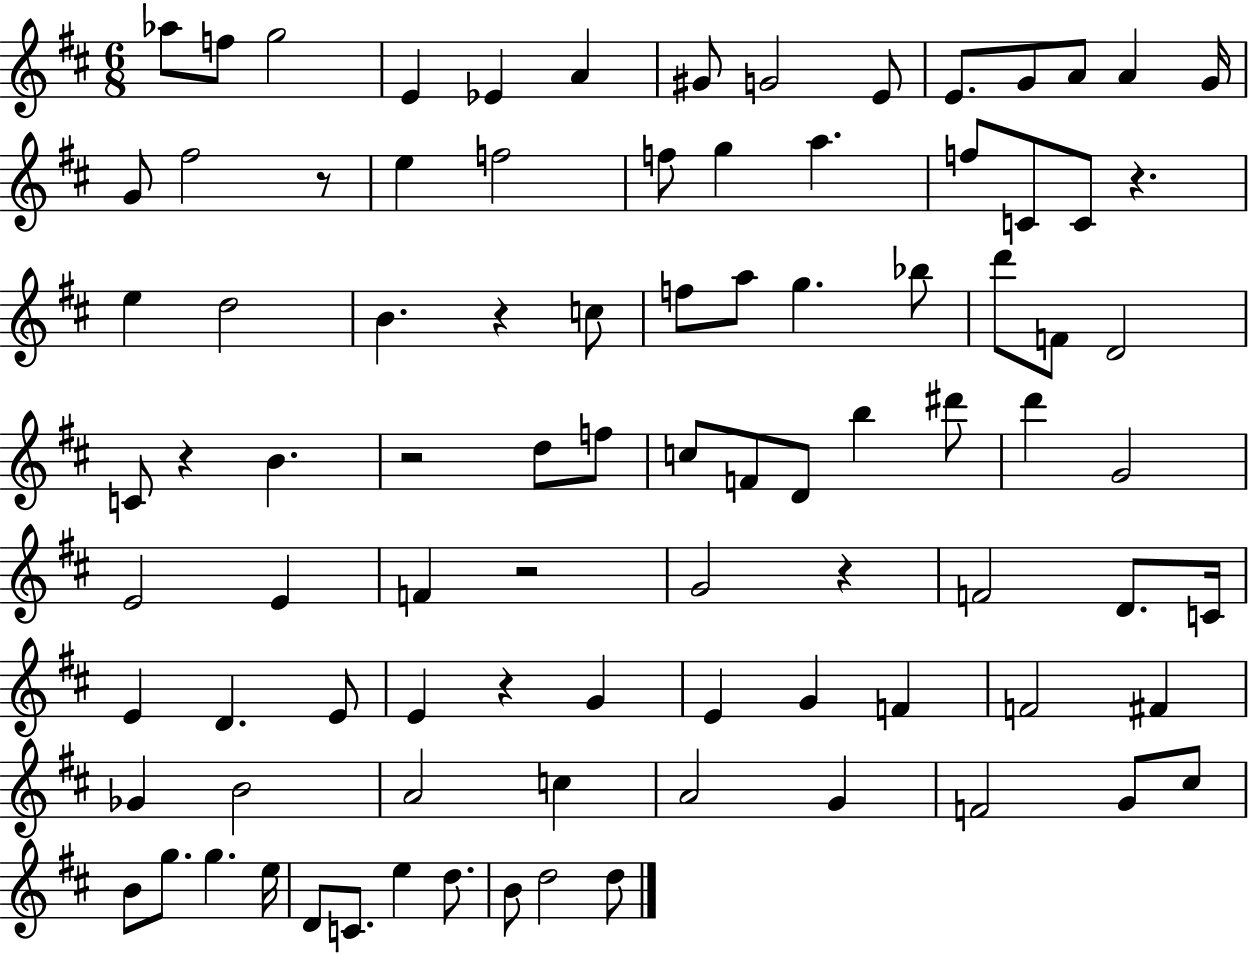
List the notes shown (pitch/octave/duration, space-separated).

Ab5/e F5/e G5/h E4/q Eb4/q A4/q G#4/e G4/h E4/e E4/e. G4/e A4/e A4/q G4/s G4/e F#5/h R/e E5/q F5/h F5/e G5/q A5/q. F5/e C4/e C4/e R/q. E5/q D5/h B4/q. R/q C5/e F5/e A5/e G5/q. Bb5/e D6/e F4/e D4/h C4/e R/q B4/q. R/h D5/e F5/e C5/e F4/e D4/e B5/q D#6/e D6/q G4/h E4/h E4/q F4/q R/h G4/h R/q F4/h D4/e. C4/s E4/q D4/q. E4/e E4/q R/q G4/q E4/q G4/q F4/q F4/h F#4/q Gb4/q B4/h A4/h C5/q A4/h G4/q F4/h G4/e C#5/e B4/e G5/e. G5/q. E5/s D4/e C4/e. E5/q D5/e. B4/e D5/h D5/e